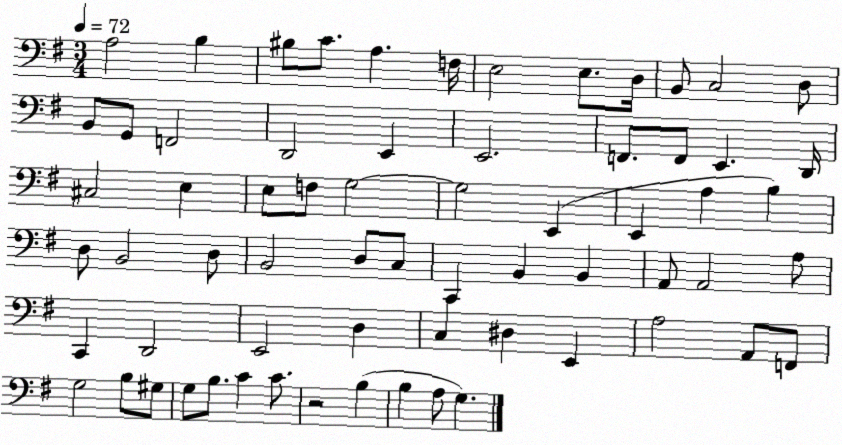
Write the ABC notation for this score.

X:1
T:
M:3/4
L:1/8
Q:1/4=72
K:G clef=bass
A,4 B,2 | ^B, C3/2 A,3 =F,/2 | E,4 E,3/2 D,/2 | B,, C,4 D, |
B,, G,, =F,,4 | D,,4 E,,2 | E,,6 | =F,,3/2 =F,, E,,3 D,,/2 |
^C,4 E,2 | E, =F, G,4- | G,4 (E,,2 | E,,2 A,2 B,2) |
D, B,,4 D, | B,,4 D, C, | C,,2 B,,2 B,,2 | A,, A,,4 A, |
C,,2 D,,4 | E,,4 D,2 | C,2 ^D,2 E,,2 | A,4 A,, =F,, |
G,4 B, ^G, | G, B,3/2 C2 C3/2 | z4 (B,2 | B,2 A, G,3) |]